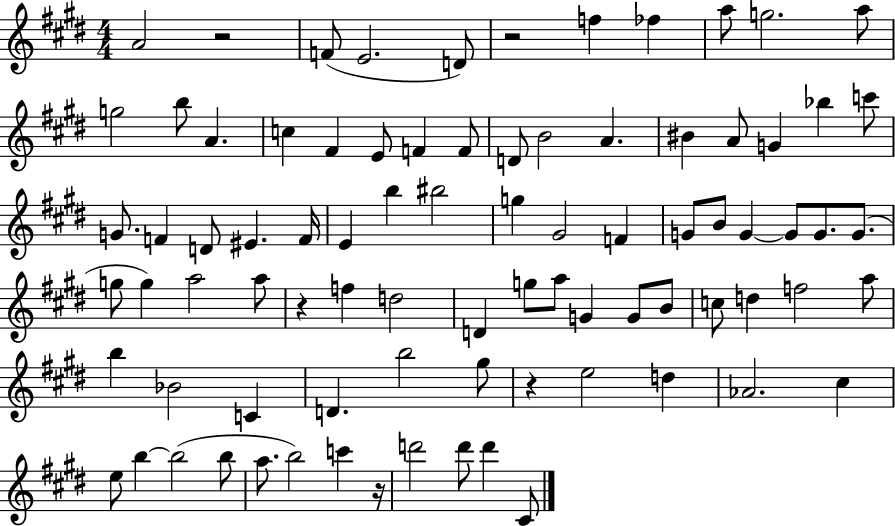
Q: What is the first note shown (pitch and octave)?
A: A4